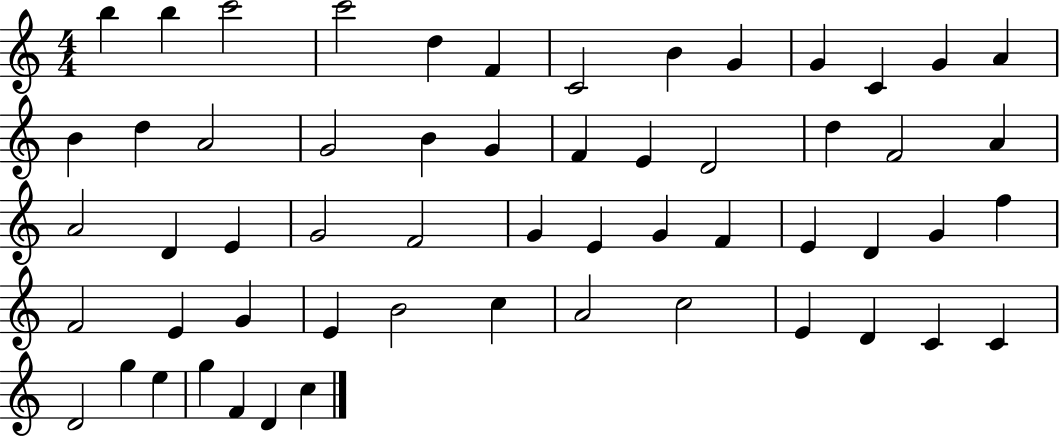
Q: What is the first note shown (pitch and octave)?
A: B5